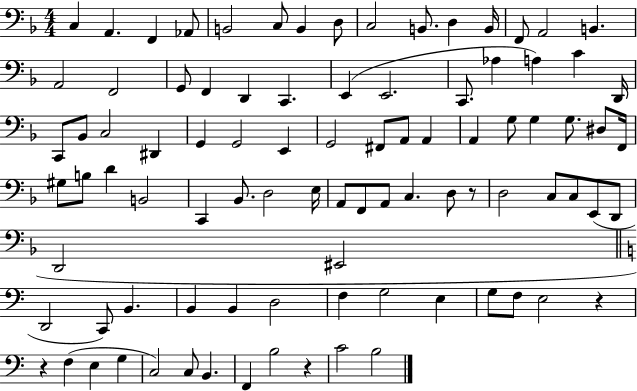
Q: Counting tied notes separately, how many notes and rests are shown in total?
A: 91